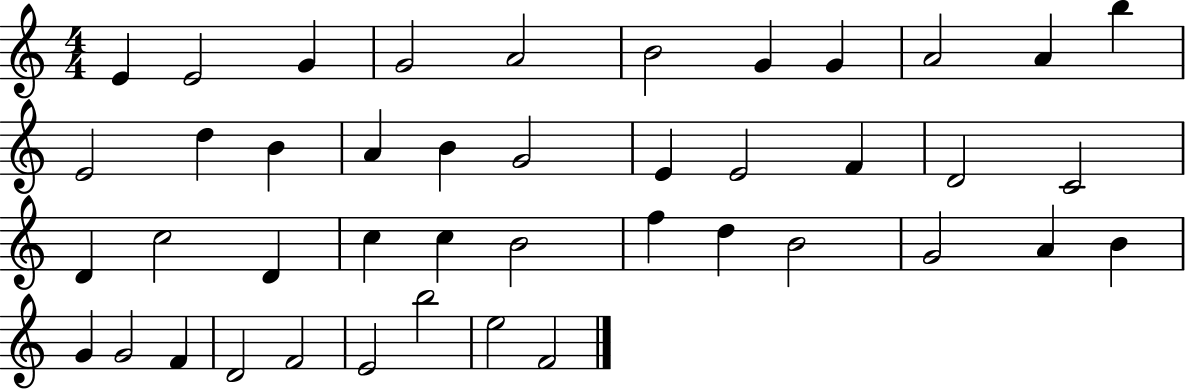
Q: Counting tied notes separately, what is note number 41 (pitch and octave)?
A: B5